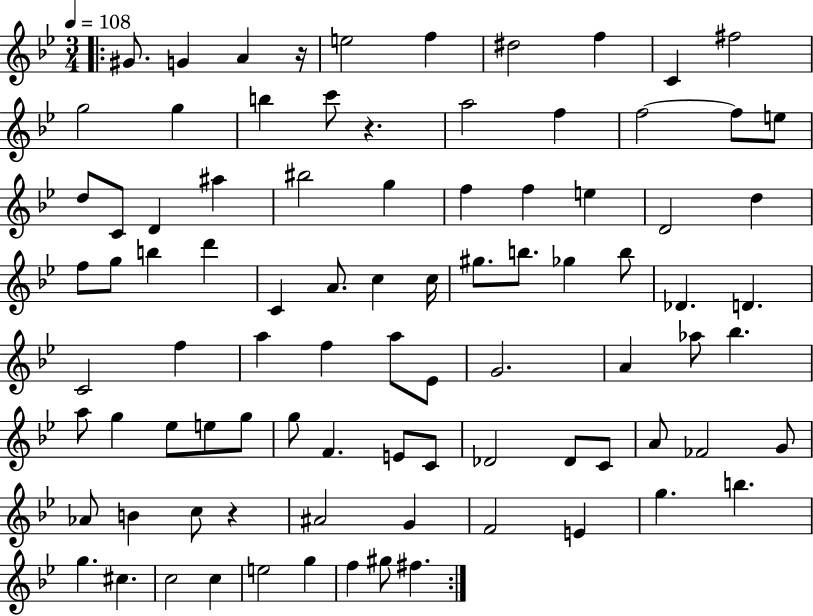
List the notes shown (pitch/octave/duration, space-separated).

G#4/e. G4/q A4/q R/s E5/h F5/q D#5/h F5/q C4/q F#5/h G5/h G5/q B5/q C6/e R/q. A5/h F5/q F5/h F5/e E5/e D5/e C4/e D4/q A#5/q B#5/h G5/q F5/q F5/q E5/q D4/h D5/q F5/e G5/e B5/q D6/q C4/q A4/e. C5/q C5/s G#5/e. B5/e. Gb5/q B5/e Db4/q. D4/q. C4/h F5/q A5/q F5/q A5/e Eb4/e G4/h. A4/q Ab5/e Bb5/q. A5/e G5/q Eb5/e E5/e G5/e G5/e F4/q. E4/e C4/e Db4/h Db4/e C4/e A4/e Fb4/h G4/e Ab4/e B4/q C5/e R/q A#4/h G4/q F4/h E4/q G5/q. B5/q. G5/q. C#5/q. C5/h C5/q E5/h G5/q F5/q G#5/e F#5/q.